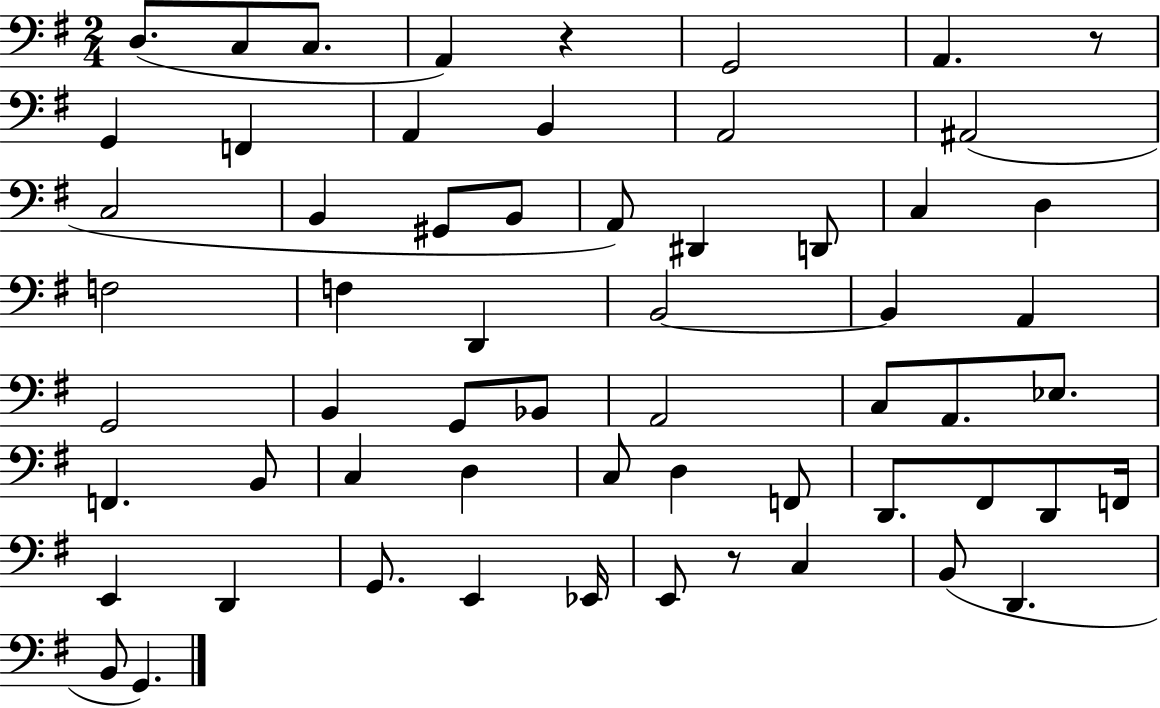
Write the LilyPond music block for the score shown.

{
  \clef bass
  \numericTimeSignature
  \time 2/4
  \key g \major
  d8.( c8 c8. | a,4) r4 | g,2 | a,4. r8 | \break g,4 f,4 | a,4 b,4 | a,2 | ais,2( | \break c2 | b,4 gis,8 b,8 | a,8) dis,4 d,8 | c4 d4 | \break f2 | f4 d,4 | b,2~ | b,4 a,4 | \break g,2 | b,4 g,8 bes,8 | a,2 | c8 a,8. ees8. | \break f,4. b,8 | c4 d4 | c8 d4 f,8 | d,8. fis,8 d,8 f,16 | \break e,4 d,4 | g,8. e,4 ees,16 | e,8 r8 c4 | b,8( d,4. | \break b,8 g,4.) | \bar "|."
}